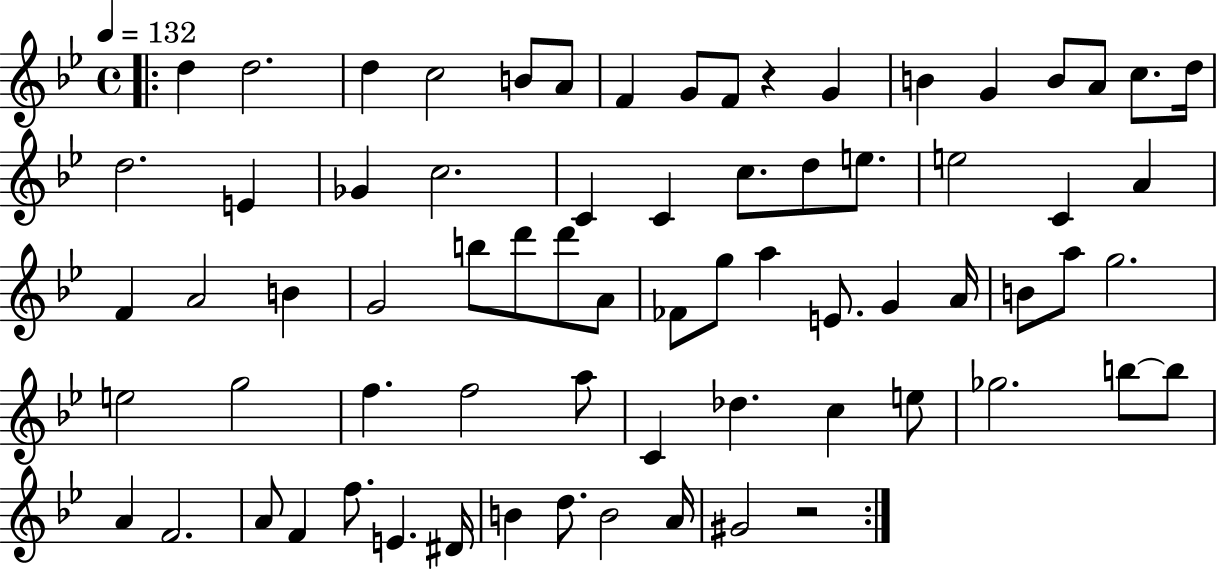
X:1
T:
M:C
L:1/8
Q:1/4=132
K:Bb
|: d2 d6 | d2 c4 =B A | F2 G F z2 G2 | =B2 G2 =B A c3/2 d/2 |
d6 =E2 | _G2 c6 | C2 C2 c3/2 d =e3/2 | =e4 C2 A2 |
F2 A4 =B2 | G4 =b d' d' A | _F g a2 =E3/2 G2 A/2 | =B a g6 |
=e4 g4 | f3 f4 a | C2 _d3 c2 =e | _g6 =b- =b |
A2 F6 | A F2 f3/2 =E3 ^D/2 | =B2 d3/2 =B4 A/2 | ^G4 z4 :|